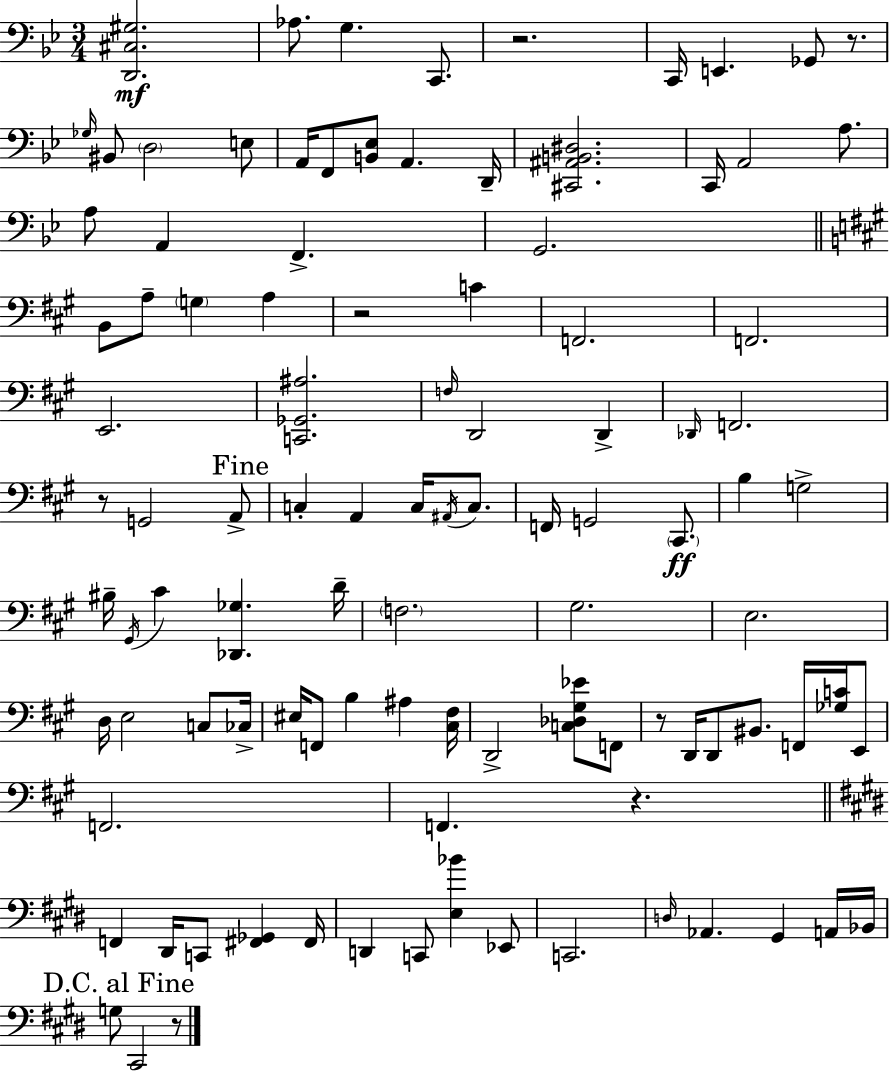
X:1
T:
M:3/4
L:1/8
K:Bb clef=bass
!mf![D,,^C,^G,]6 | _A,3/2 G,3 C,,3/2 | z6 | C,,/2 =E,,3 _G,, z3/2 |
{_G,/2} ^B,, D,4 =E, | A,,/2 F,, [=B,,E,] A,,3 !tenuto!D,,/2 | [^C,,^A,,=B,,^D,]6 | C,,/2 A,,4 A,3/2 |
A, A,,2 !accent!F,,3 | G,,6 ||
K:A clef=bass
B,, !tenuto!A, =G,2 A,2 | z4 =C2 | =F,,6 | =F,,6 |
E,,6 | [=C,,_G,,^A,]6 | {=F,/2} D,,4 !accent!D,,2 | {_D,,/2} =F,,6 |
z =G,,4 !accent!A,, "^Fine"| .=C,2 A,,2 =C,/2 {/^A,,/2} =C,3/2 | =F,,/2 =G,,4 !ff!C,,3/2 | B,2 !accent!=G,4 |
!tenuto!^B,/2 {/G,,/2} C2 [_D,,_G,]3 !tenuto!=D/2 | =F,6 | G,6 | E,6 |
D,/2 E,4 =C, !accent!_C,/2 | ^E,/2 =F,, B,2 ^A,2 [C,^F,]/2 | !accent!D,,4 [=C,_D,G,_E] =F,, | z D,,/2 D,, ^B,,3/2 =F,,/2 [_G,=C]/2 E,, |
=F,,6 | =F,,3 z3 ||
K:E clef=bass
=F,,2 D,,/2 =C,, [^F,,_G,,]2 ^F,,/2 | =D,,2 =C,, [E,_B]2 _E,, | =C,,6 | {=D,/2} _A,,3 G,,2 =A,,/2 _B,,/2 |
=G, C,,4 z "^D.C. al Fine"|]